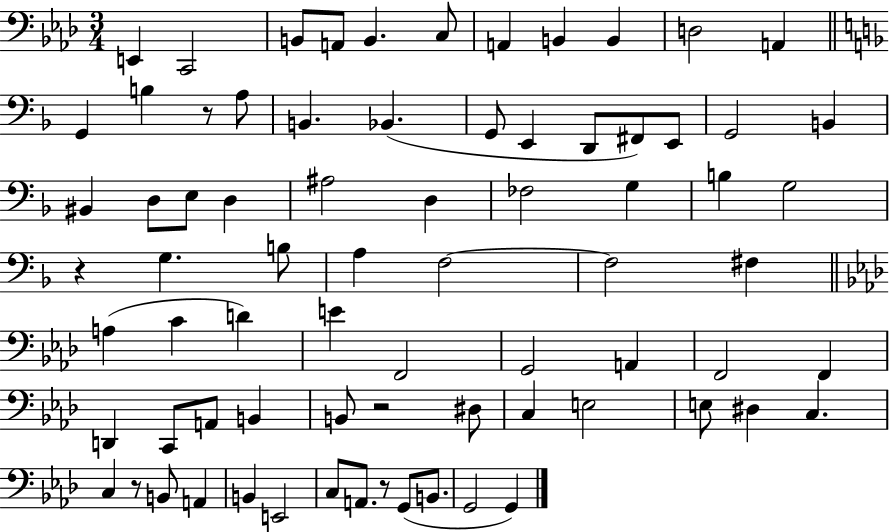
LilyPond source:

{
  \clef bass
  \numericTimeSignature
  \time 3/4
  \key aes \major
  e,4 c,2 | b,8 a,8 b,4. c8 | a,4 b,4 b,4 | d2 a,4 | \break \bar "||" \break \key d \minor g,4 b4 r8 a8 | b,4. bes,4.( | g,8 e,4 d,8 fis,8) e,8 | g,2 b,4 | \break bis,4 d8 e8 d4 | ais2 d4 | fes2 g4 | b4 g2 | \break r4 g4. b8 | a4 f2~ | f2 fis4 | \bar "||" \break \key f \minor a4( c'4 d'4) | e'4 f,2 | g,2 a,4 | f,2 f,4 | \break d,4 c,8 a,8 b,4 | b,8 r2 dis8 | c4 e2 | e8 dis4 c4. | \break c4 r8 b,8 a,4 | b,4 e,2 | c8 a,8. r8 g,8( b,8. | g,2 g,4) | \break \bar "|."
}